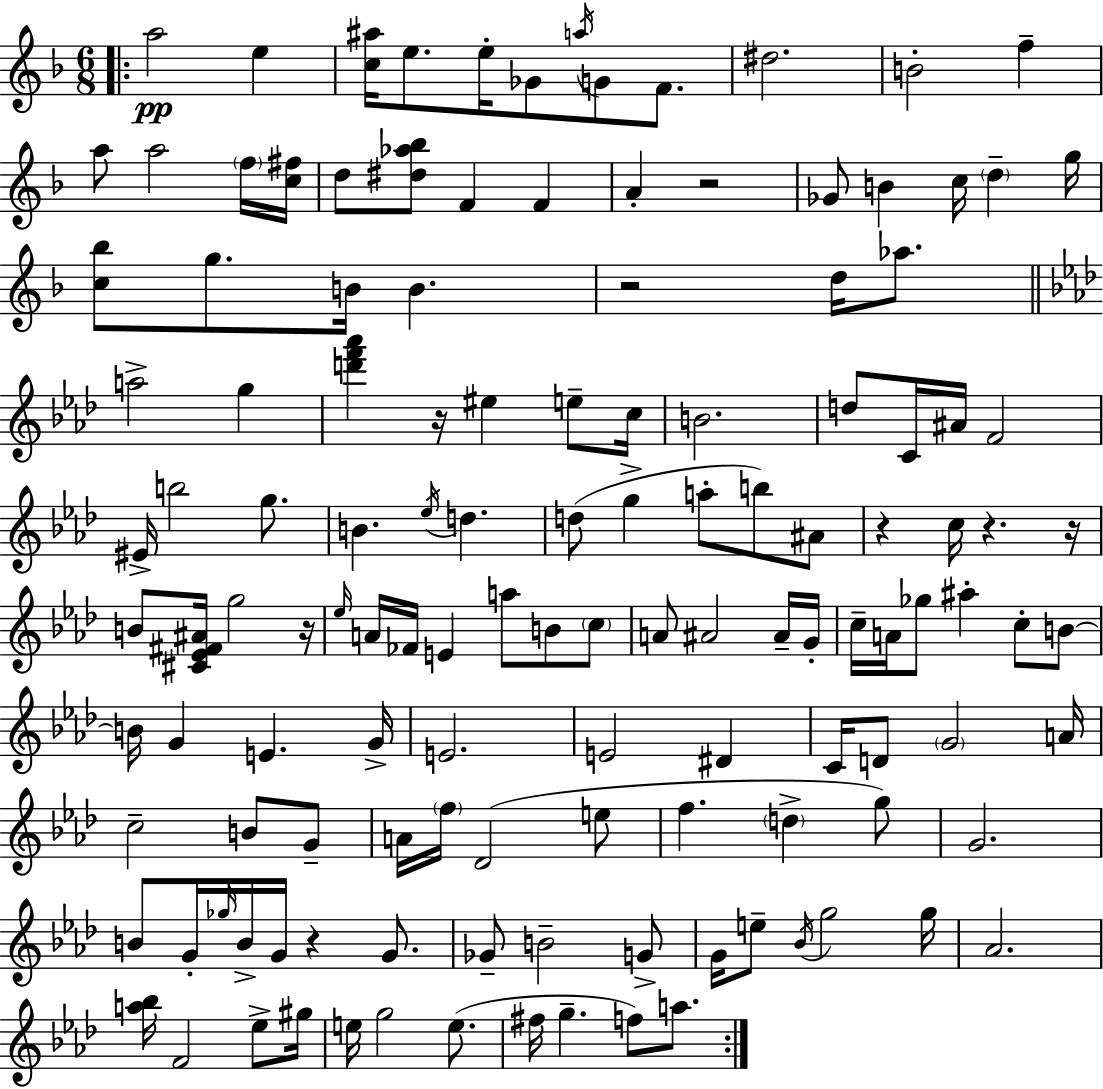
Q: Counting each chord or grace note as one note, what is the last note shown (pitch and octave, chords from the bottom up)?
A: A5